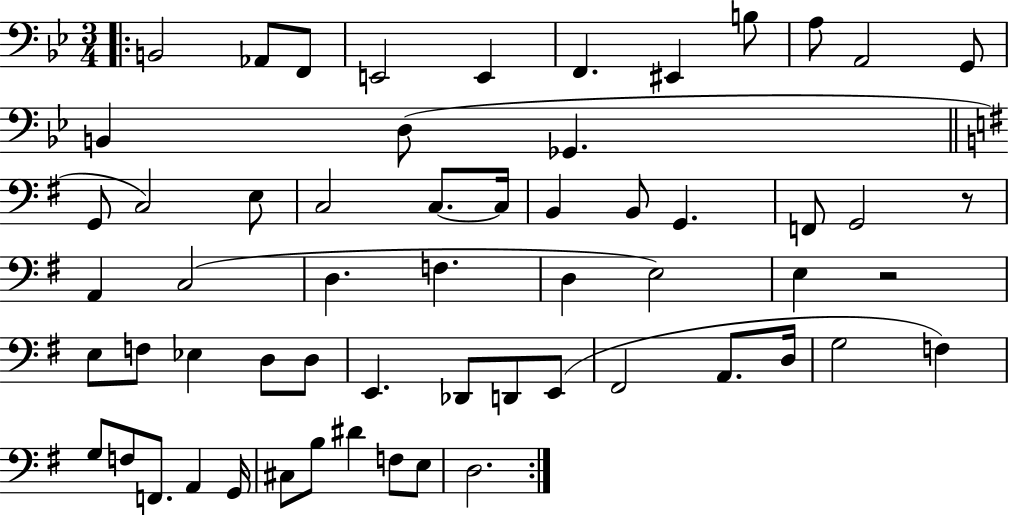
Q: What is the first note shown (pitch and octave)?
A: B2